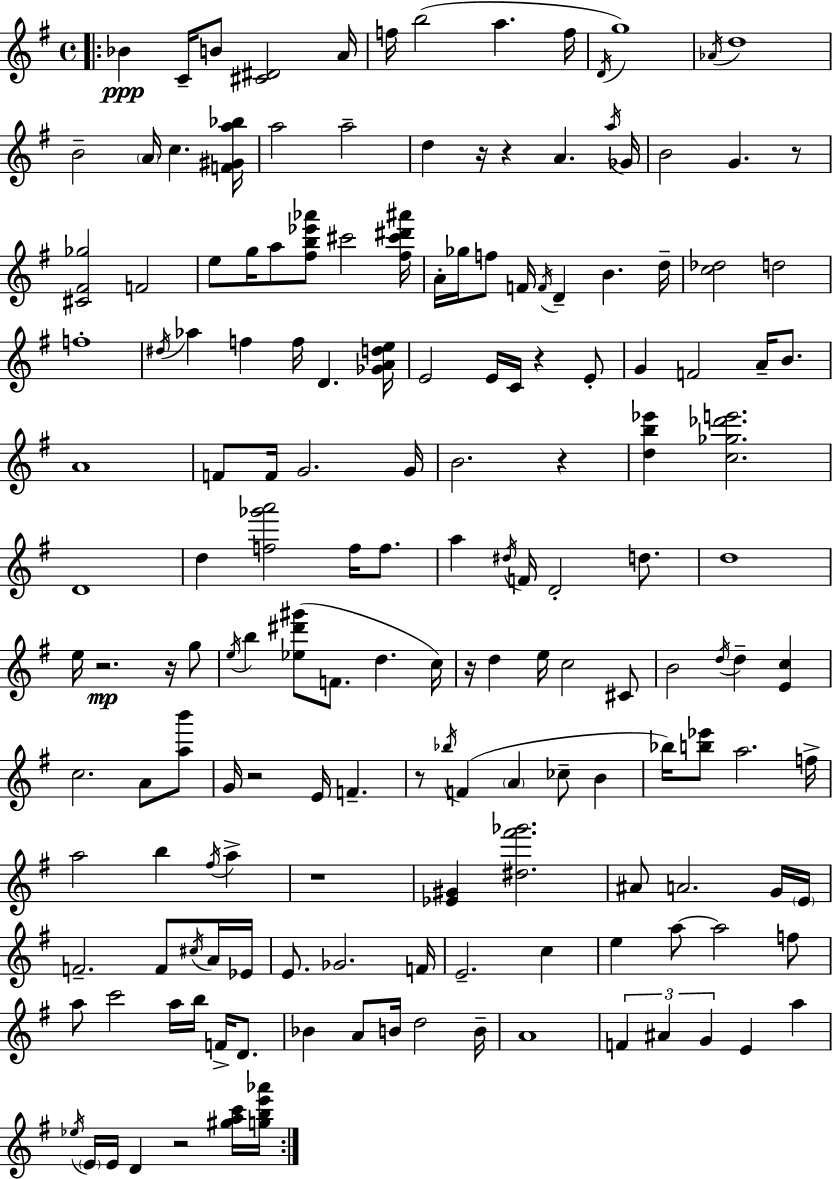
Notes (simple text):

Bb4/q C4/s B4/e [C#4,D#4]/h A4/s F5/s B5/h A5/q. F5/s {D4/s} G5/w {Ab4/s} D5/w B4/h A4/s C5/q. [F4,G#4,A5,Bb5]/s A5/h A5/h D5/q R/s R/q A4/q. {A5/s} Gb4/s B4/h G4/q. R/e [C#4,F#4,Gb5]/h F4/h E5/e G5/s A5/e [F#5,B5,Eb6,Ab6]/e C#6/h [F#5,C#6,D#6,A#6]/s A4/s Gb5/s F5/e F4/s {F4/s} D4/q B4/q. D5/s [C5,Db5]/h D5/h F5/w {D#5/s} Ab5/q F5/q F5/s D4/q. [Gb4,A4,D5,E5]/s E4/h E4/s C4/s R/q E4/e G4/q F4/h A4/s B4/e. A4/w F4/e F4/s G4/h. G4/s B4/h. R/q [D5,B5,Eb6]/q [C5,Gb5,Db6,E6]/h. D4/w D5/q [F5,Gb6,A6]/h F5/s F5/e. A5/q {D#5/s} F4/s D4/h D5/e. D5/w E5/s R/h. R/s G5/e {E5/s} B5/q [Eb5,D#6,G#6]/e F4/e. D5/q. C5/s R/s D5/q E5/s C5/h C#4/e B4/h {D5/s} D5/q [E4,C5]/q C5/h. A4/e [A5,B6]/e G4/s R/h E4/s F4/q. R/e {Bb5/s} F4/q A4/q Cb5/e B4/q Bb5/s [B5,Eb6]/e A5/h. F5/s A5/h B5/q {F#5/s} A5/q R/w [Eb4,G#4]/q [D#5,F#6,Gb6]/h. A#4/e A4/h. G4/s E4/s F4/h. F4/e {C#5/s} A4/s Eb4/s E4/e. Gb4/h. F4/s E4/h. C5/q E5/q A5/e A5/h F5/e A5/e C6/h A5/s B5/s F4/s D4/e. Bb4/q A4/e B4/s D5/h B4/s A4/w 3(F4/q A#4/q G4/q) E4/q A5/q {Eb5/s} E4/s E4/s D4/q R/h [G#5,A5,C6]/s [G5,B5,E6,Ab6]/s